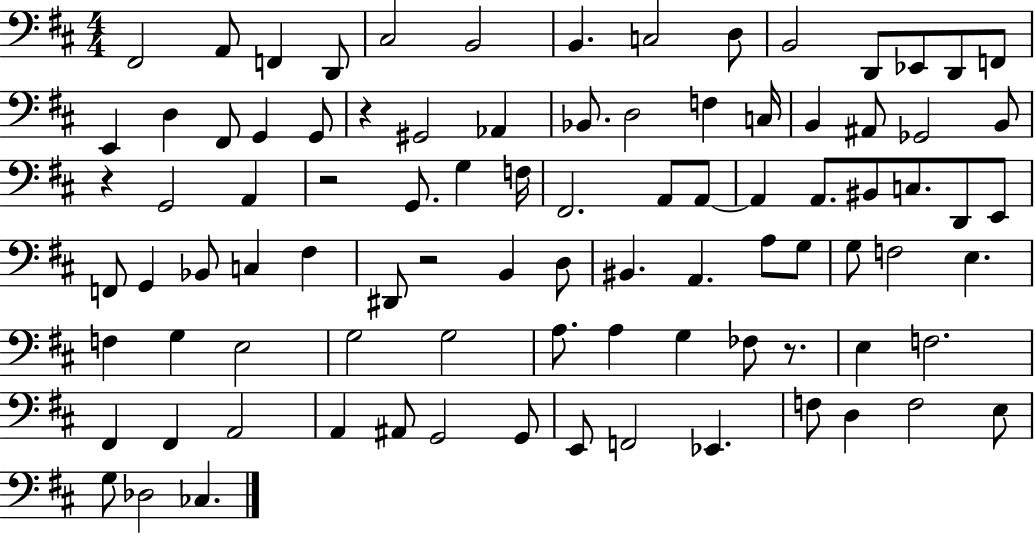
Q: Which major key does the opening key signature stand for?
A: D major